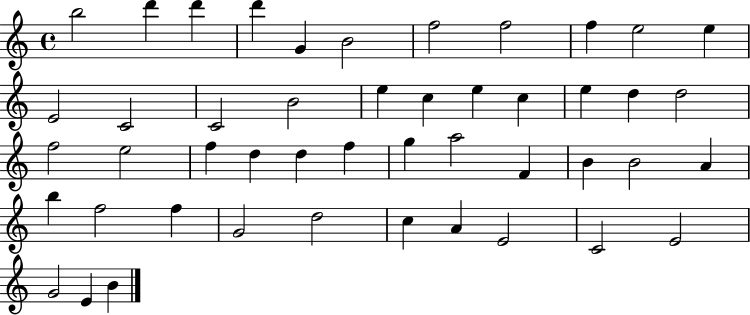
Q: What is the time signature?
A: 4/4